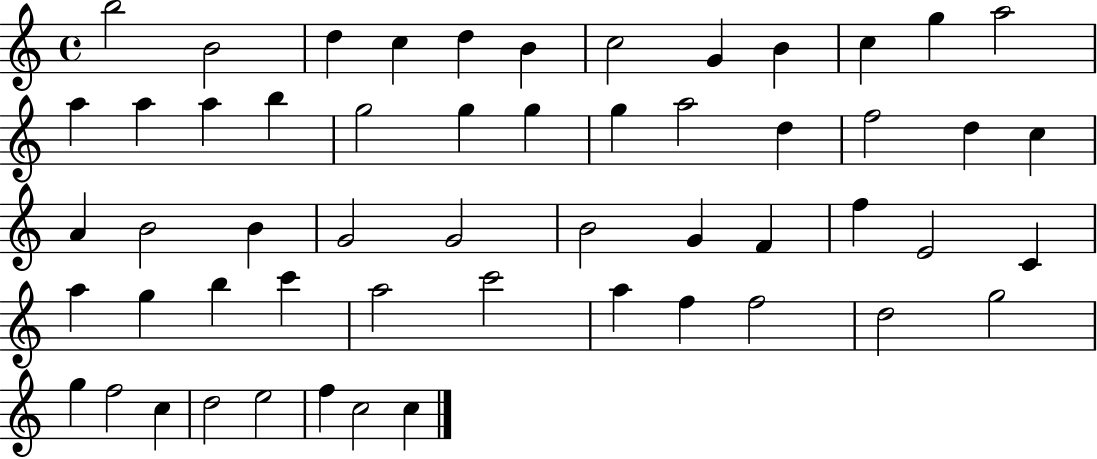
X:1
T:
M:C
L:1/8
K:C
b4 B4 | d2 c2 d2 B2 | c4 G2 B2 | c2 g2 a4 |
a2 a2 a2 b2 | g4 g2 g2 | g2 a4 d2 | f4 d2 c2 |
A2 B4 B2 | G4 G4 | B4 G2 F2 | f2 E4 C2 |
a2 g2 b2 c'2 | a4 c'4 | a2 f2 f4 | d4 g4 |
g2 f4 c2 | d4 e4 | f2 c4 c2 |]